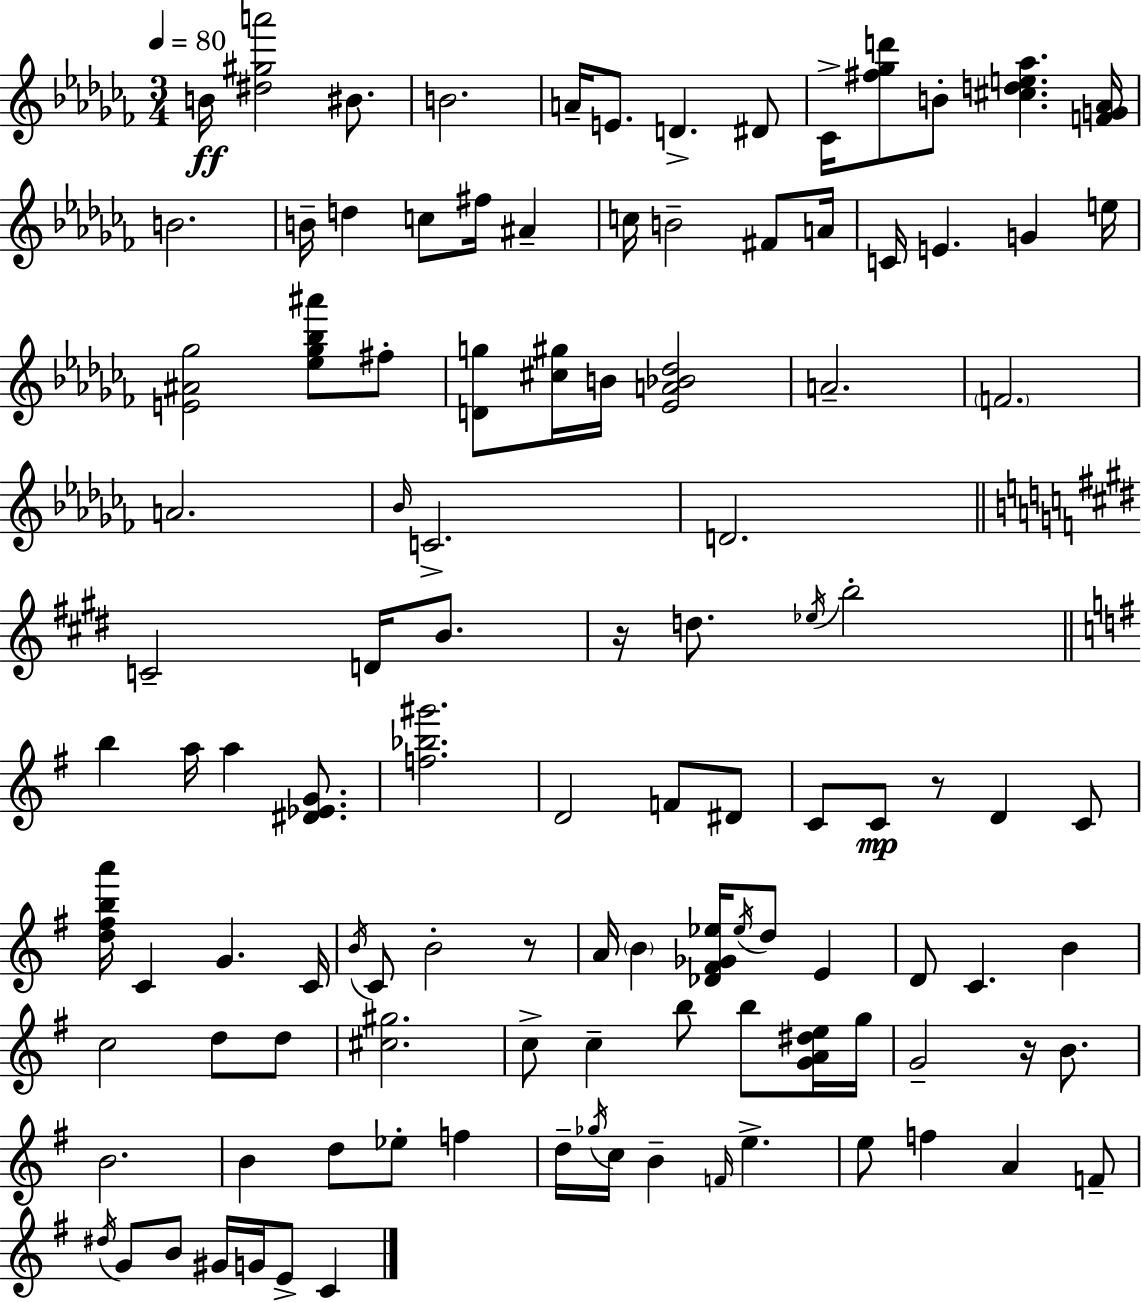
X:1
T:
M:3/4
L:1/8
Q:1/4=80
K:Abm
!ff!=B/2 [^d^g=a']4 ^B3/2 | =B6 | !tenuto!=A/2 =E3/2 !accent!=D3 ^D | !accent!C/2 [^fg=d'] .=B [^c=d=ea]3 [=F=GA]/2 |
=B6 | !tenuto!=B/2 =d2 =c ^f/2 !tenuto!^A2 | =c/2 !tenuto!=B4 ^F =A/2 | =C/2 =E3 =G2 =e/2 |
[=E^Ag]4 [_egb^a'] .^f | [=D=g] [^c^g]/2 =B/2 [E=A_B_d]4 | !tenuto!=A6 | =F6 |
=A6 | {B/2} !accent!=C6 | =D6 ||
K:E
!tenuto!=C4 =D/2 B3/2 | z/2 =d3/2 {/_e/2} .b4 ||
K:G
b2 a/2 a2 [^D_EG]3/2 | [=f_b^g']6 | D4 =F ^D | C !mp!C z D2 C |
[dfba']/2 C2 G3 C/2 | {/B/2} C .B4 z | A/2 B2 [_DF_G_e]/2 {/_e/2} =d =E2 | D C3 B2 |
c4 d d | [^c^g]6 | !accent!c !tenuto!c2 b b [GA^de]/2 g/2 | !tenuto!G4 z/2 B3/2 |
B6 | B2 d ._e =f2 | !tenuto!d/2 {/_g/2} c/2 !tenuto!B2 {=F/2} !accent!e3 | e =f2 A2 !tenuto!=F |
{/^d/2} G B ^G/2 =G/2 !accent!E C2 |]